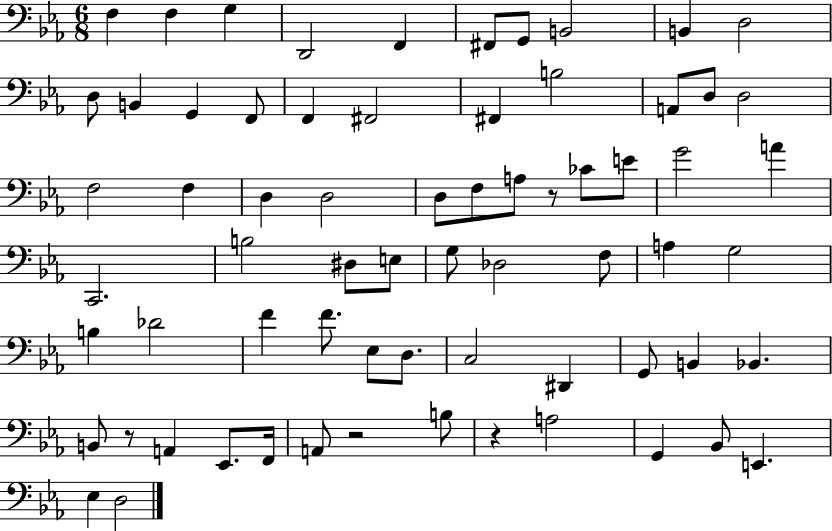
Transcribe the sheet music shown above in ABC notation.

X:1
T:
M:6/8
L:1/8
K:Eb clef=bass
F,2 F,2 G,2 | D,,4 F,,2 | ^F,, G,, =B,,4 | =B,,2 D,4 |
D, =B,,2 G,,2 F,, | F,,2 ^F,,4 | ^F,,2 =B,4 | =A,, D, D,4 |
F,4 F,2 | D,2 D,4 | D, F, =A, z _C =E | G4 =A2 |
C,,6 | =B,4 ^D, =E, | G, _D,4 F, | =A,2 G,4 |
=B,2 _D4 | F2 F3/2 E, D,3/2 | C,4 ^D,,2 | G,, =B,,2 _B,,3 |
=B,, z =A,,2 E,,3/2 F,,/2 | =A,, z4 =B, | z2 =A,4 | G,,2 B,, =E,,3 |
E,2 D,4 |]